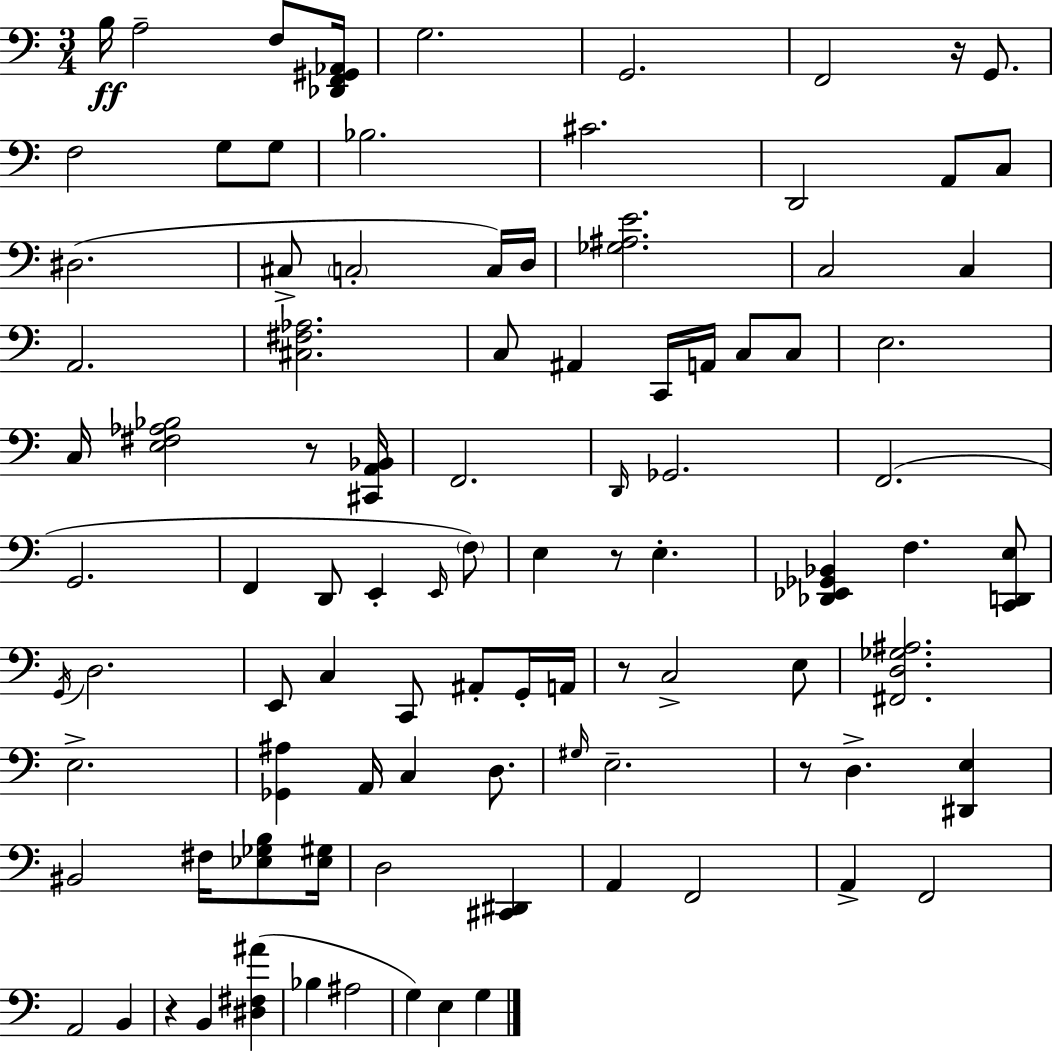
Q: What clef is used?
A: bass